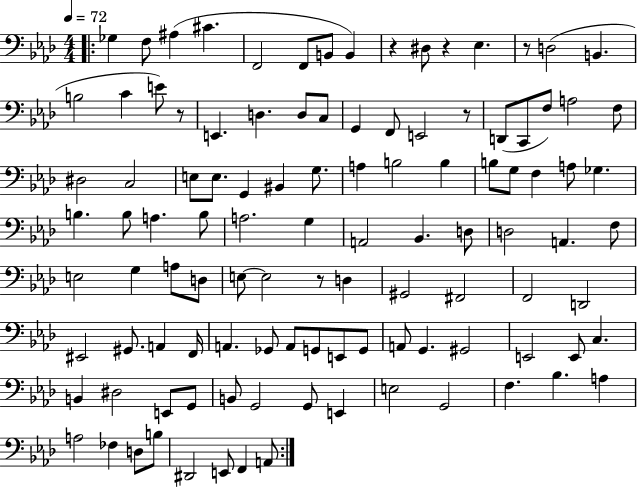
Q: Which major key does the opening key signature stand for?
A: Ab major